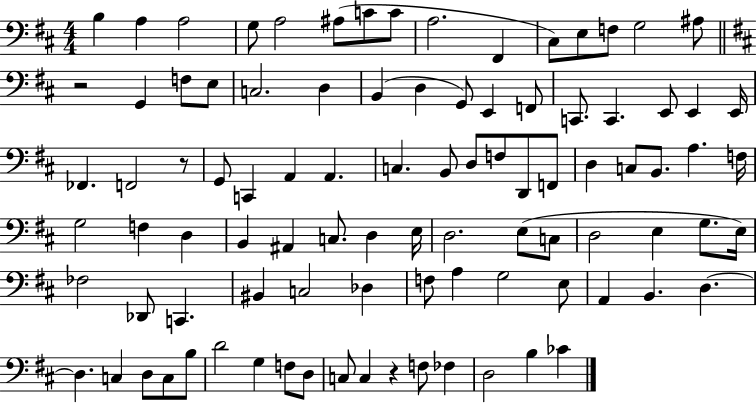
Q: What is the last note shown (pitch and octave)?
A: Cb4